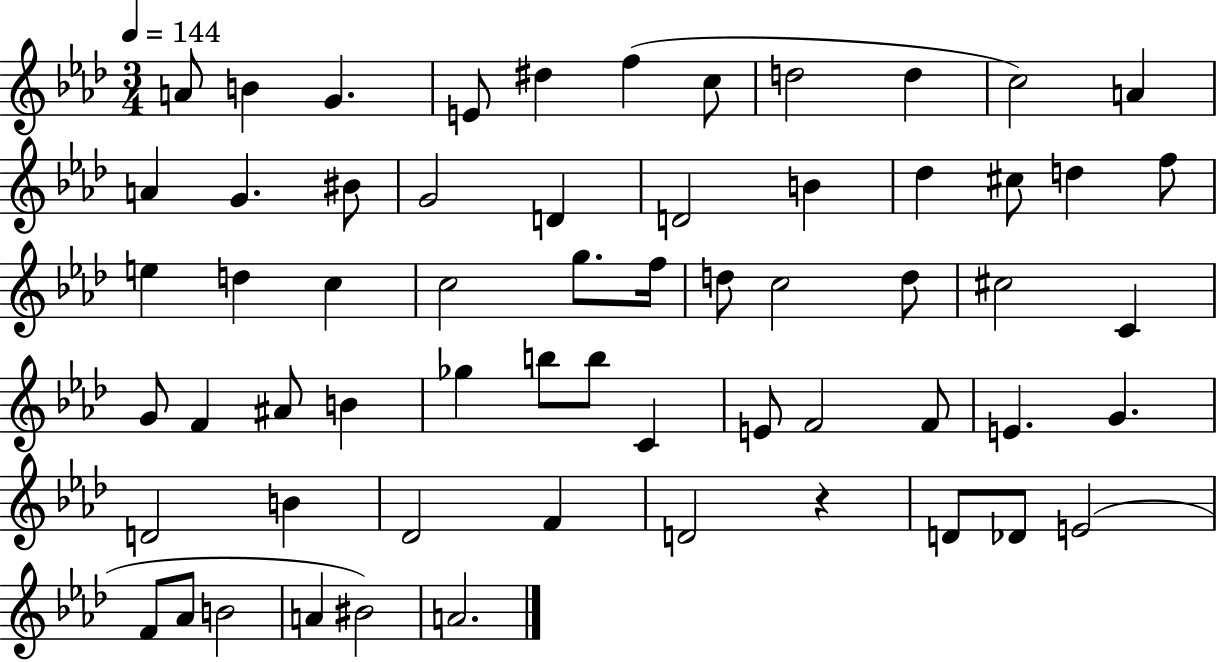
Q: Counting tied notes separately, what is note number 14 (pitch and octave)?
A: B#4